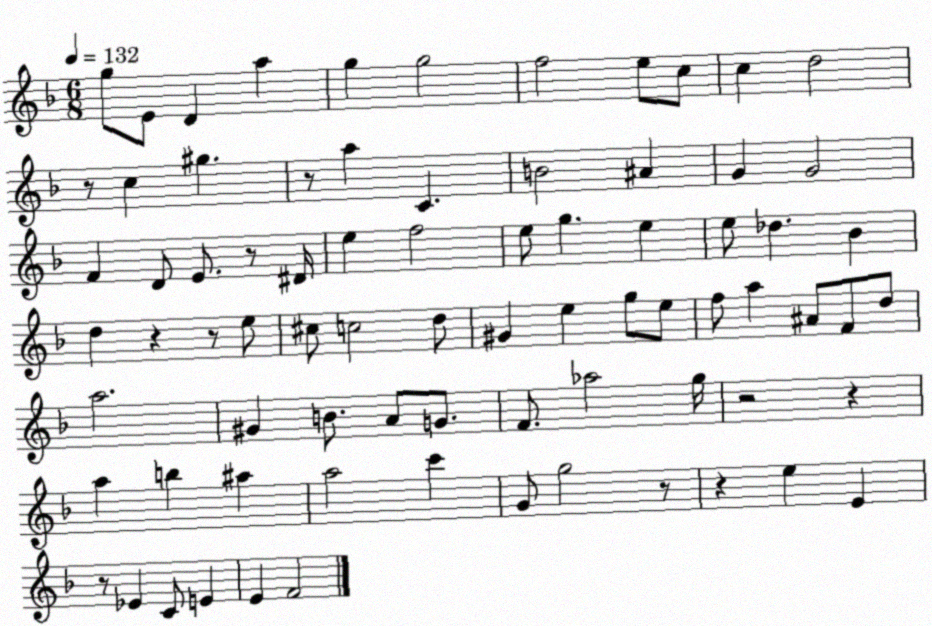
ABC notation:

X:1
T:
M:6/8
L:1/8
Q:1/4=132
K:F
g E D2 a2 | g2 g4 | f4 e c | c2 d4 |
z c2 ^g3 | z a2 C3 | =B4 ^A2 | G2 G4 |
F2 D E3/2 z ^D/2 | e2 f4 | e g3 e2 | e _d3 B2 |
d2 z2 z e | ^c =c4 d | ^G2 e2 =g e | f a2 ^A F d |
a6 | ^G2 =B3/2 A =G3/2 | F3/2 _a4 g/2 | z4 z2 |
a2 =b2 ^a2 | a4 c'2 | G g4 z | z2 e2 E2 |
z _E2 C =E2 | E2 F4 |]